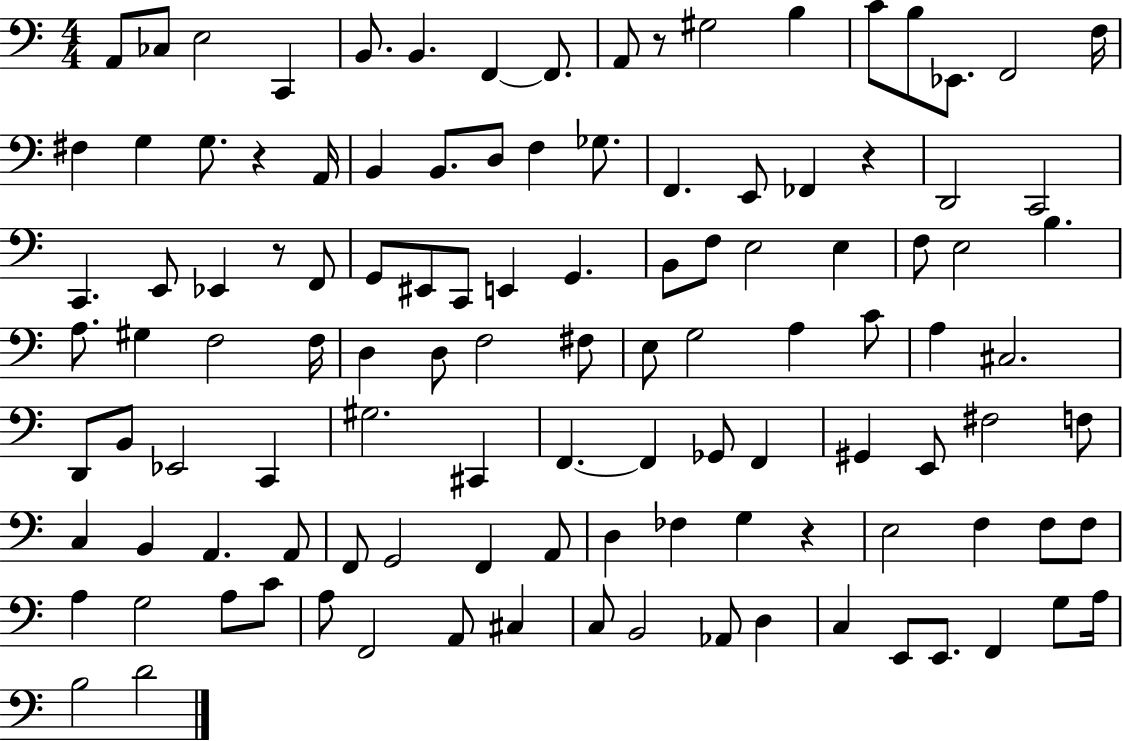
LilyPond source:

{
  \clef bass
  \numericTimeSignature
  \time 4/4
  \key c \major
  a,8 ces8 e2 c,4 | b,8. b,4. f,4~ f,8. | a,8 r8 gis2 b4 | c'8 b8 ees,8. f,2 f16 | \break fis4 g4 g8. r4 a,16 | b,4 b,8. d8 f4 ges8. | f,4. e,8 fes,4 r4 | d,2 c,2 | \break c,4. e,8 ees,4 r8 f,8 | g,8 eis,8 c,8 e,4 g,4. | b,8 f8 e2 e4 | f8 e2 b4. | \break a8. gis4 f2 f16 | d4 d8 f2 fis8 | e8 g2 a4 c'8 | a4 cis2. | \break d,8 b,8 ees,2 c,4 | gis2. cis,4 | f,4.~ f,4 ges,8 f,4 | gis,4 e,8 fis2 f8 | \break c4 b,4 a,4. a,8 | f,8 g,2 f,4 a,8 | d4 fes4 g4 r4 | e2 f4 f8 f8 | \break a4 g2 a8 c'8 | a8 f,2 a,8 cis4 | c8 b,2 aes,8 d4 | c4 e,8 e,8. f,4 g8 a16 | \break b2 d'2 | \bar "|."
}